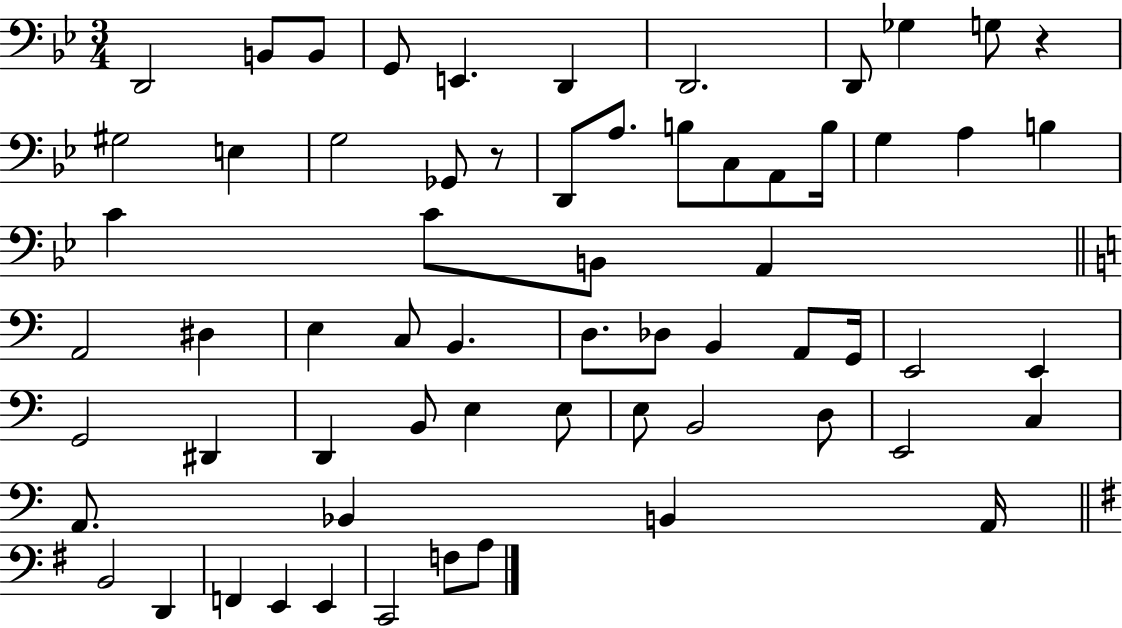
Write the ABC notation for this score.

X:1
T:
M:3/4
L:1/8
K:Bb clef=bass
D,,4 =B,, =B,, | G,, =E,,3 D,,2 | D,,6 | D,, _G,2 =G, z2 |
^G,4 =E,2 | G,4 _G,, z | D,, A,3/2 =B, C, A,, =B,/2 | G,2 A,2 =B,2 |
C2 C =B,, A,,2 ||
K:Am clef=bass
A,,4 ^D,2 | E,2 C, B,,3 | D,3/2 _D, B,,2 A,, G,,/2 | E,,4 E,,2 |
G,,4 ^D,,2 | D,,2 B,, E,2 E, | E, B,,4 D, | E,,4 C,2 |
A,,3/2 _B,,2 =B,,2 A,,/2 ||
K:Em clef=bass
B,,4 D,,2 | =F,,2 E,,2 E,,2 | C,,4 =F, A, |]